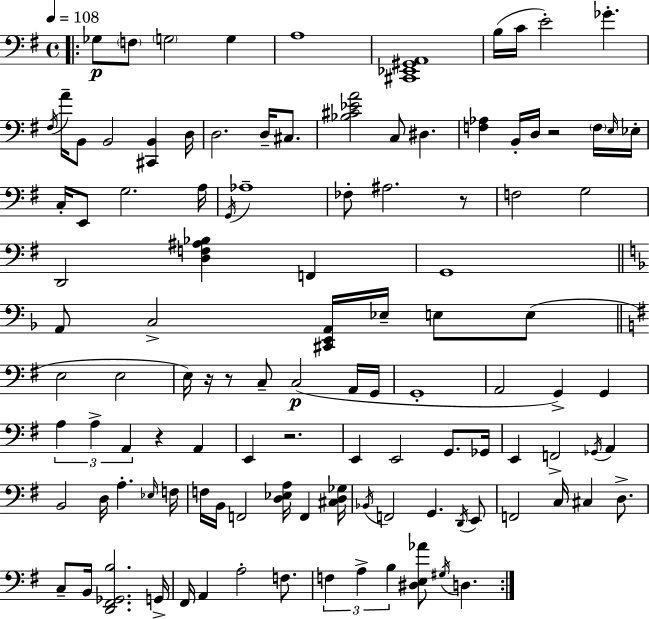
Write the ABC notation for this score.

X:1
T:
M:C
L:1/8
Q:1/4=108
K:Em clef=bass
|: !p!_G, =F, =G,4 =G,2 | A,8 | [^C,,_E,,^G,,A,,]8 | (B,/2 C/2 .E4) ._G3 |
{/F,/2} !tenuto!A/2 B,, B,,4 [^C,,B,,]2 D,/2 | D,6 !tenuto!D,/2 ^C,3/2 | [_B,^C_EA]4 =C, ^D,3 | [=F,_A,]2 .B,,/2 D,/2 z4 =F,/2 {E,/2} ._E,/2 |
.C,/2 E,, G,6 A,/2 | {/G,,/2} !tenuto!_A,8 | ._F, ^A,6 z | =F,4 G,4 |
D,,4 [D,=F,^A,_B,]2 =F,,2 | G,,8 ||
K:Dm clef=bass
A,, !accent!C,4 [^C,,E,,A,,]/2 !tenuto!_E,/2 =E, (=E, ||
K:G clef=bass
E,4 E,4 | E,/2) z/2 z !tenuto!C, (!p!C,4 A,,/2 G,,/2 | .G,,8 | A,,4 !accent!G,,2) G,,2 |
(3A,2 !accent!A,2 A,,2 z2 A,,2 | E,,2 z6 | E,,2 E,,4 G,,3/2 _G,,/2 | E,,2 !accent!=F,,4 {/_G,,/2} A,,2 |
B,,4 D,/2 .A,3 {_E,/2} =F,/2 | =F,/2 B,,/2 =F,,4 [D,_E,A,]/2 =F,,2 [^C,D,_G,]/2 | {/_B,,/2} =F,,4 G,,3 {/D,,/2} E,, | =F,,4 C,/2 ^C,2 !accent!D,3/2 |
!tenuto!C, B,,/2 [D,,F,,_G,,B,]6 !accent!=G,,/2 | F,,/2 A,,2 .A,4 =F,3/2 | (3=F,2 !accent!A,2 B,2 [^D,E,_A] {/^G,/2} =D,3 :|